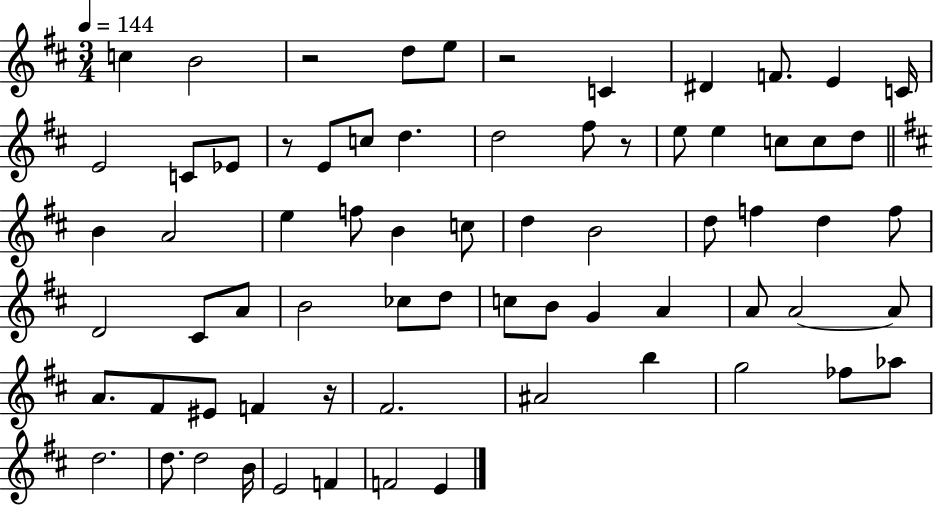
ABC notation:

X:1
T:
M:3/4
L:1/8
Q:1/4=144
K:D
=c2 B4 | z4 d e | z4 =C2 | ^D2 =F3/2 E2 =C/2 |
E4 =C _E | z E =c d3 | d4 f z | e e2 =c =c d ||
K:D
B2 A4 | e2 =f B2 =c | d2 B4 | d =f2 d2 =f |
D4 C A | B4 _c d | =c B G2 A2 | A A4- A |
A3/2 F ^E =F2 z/2 | F6 | ^A4 b2 | g4 _f _a |
d6 | d3/2 d4 B/2 | E4 =F2 | =F4 E2 |]